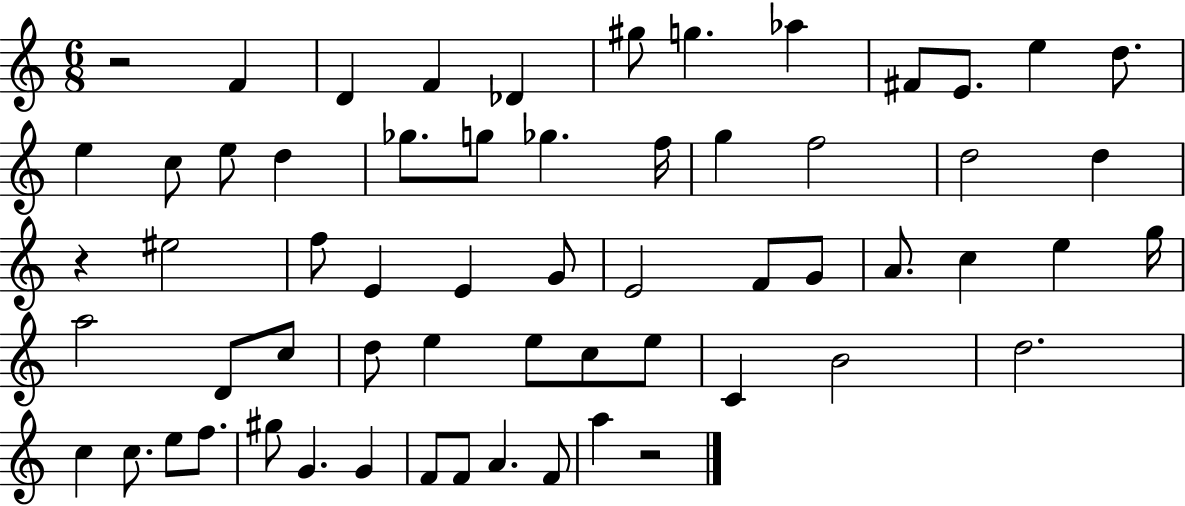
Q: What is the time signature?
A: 6/8